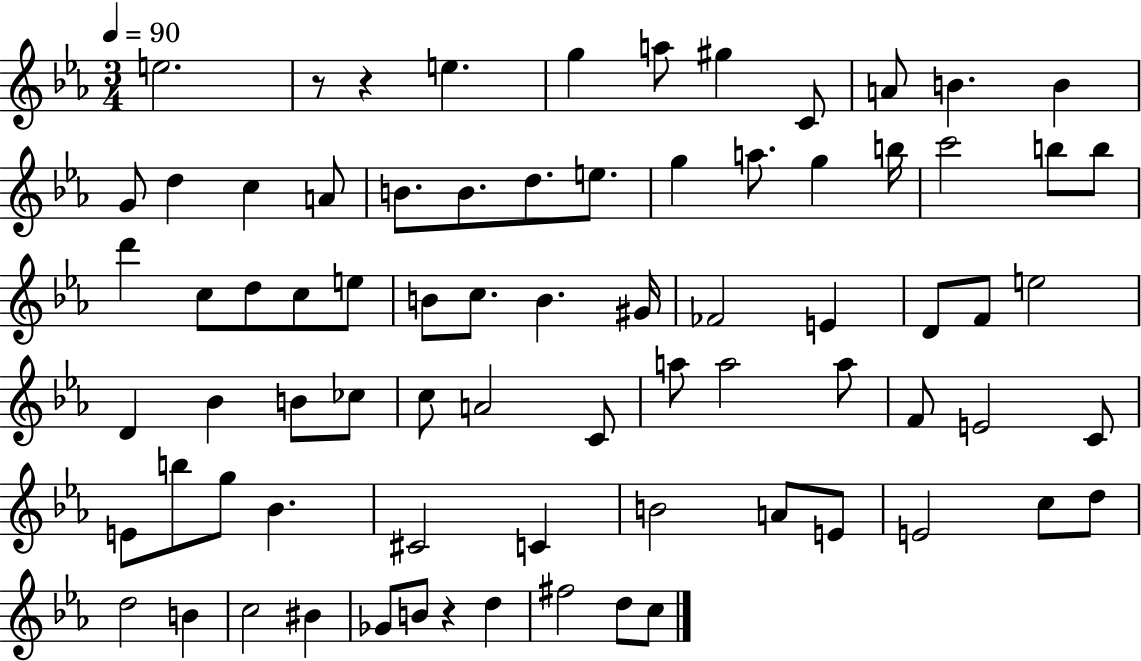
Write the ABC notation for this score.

X:1
T:
M:3/4
L:1/8
Q:1/4=90
K:Eb
=e6 | z z2 =e3 | g2 =a ^g2 C | =A =B3 =B2 |
G d2 c2 =A | =B3/2 =B3/2 d3/2 =e3/2 | g2 =a3/2 g2 =b/2 | c'4 =b =b |
d'2 c d c =e | =B c3/2 =B3 ^G/2 | _F4 =E2 | D F =e4 |
D2 B2 =B _c | c =A4 C | =a =a4 =a | F =E4 C |
=E =b g _B3 | ^C4 =C2 | =B4 =A =E | =E4 c d |
d4 =B2 | c4 ^B2 | _G =B z2 d2 | ^f4 d c |]